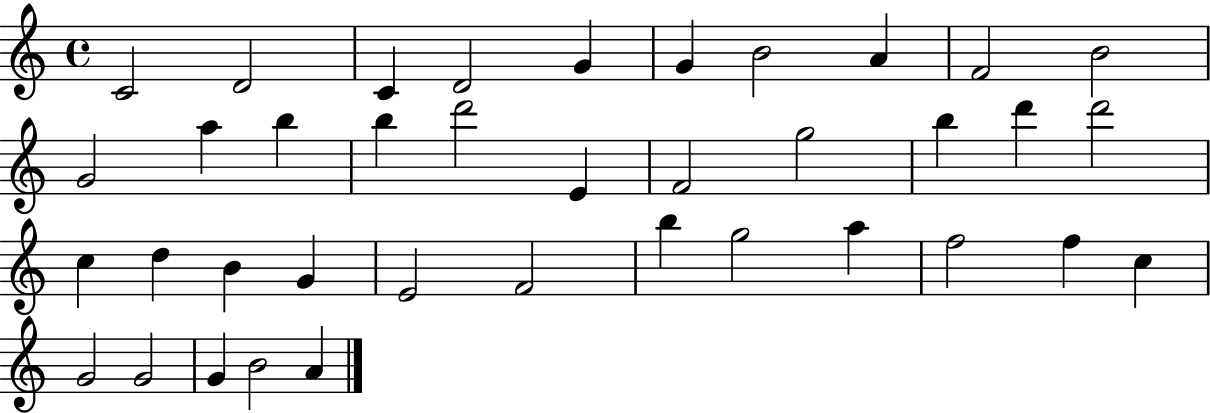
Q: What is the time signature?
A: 4/4